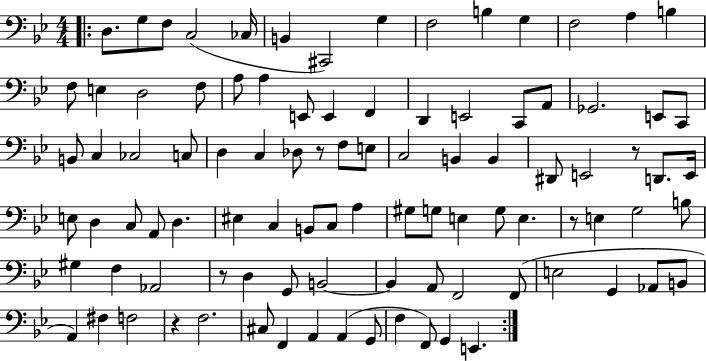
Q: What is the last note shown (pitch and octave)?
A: E2